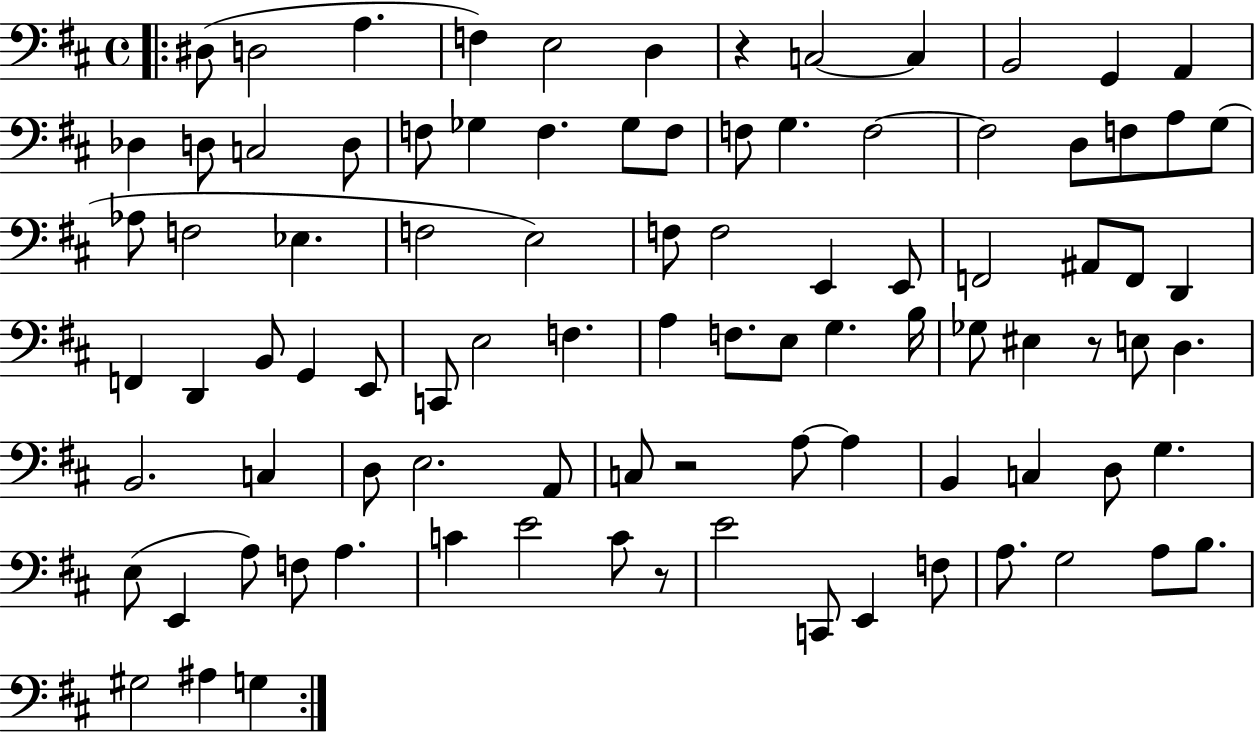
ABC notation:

X:1
T:
M:C
L:1/8
K:D clef=bass
|: (^D, =D,4 A,3 | =F,2) E,4 D,2 | z2 =C,4- =C,2 | B,,4 G,,2 A,,2 |
_D,2 =D, =C,4 =D, | =F, _G,2 =F,3 _G, =F, | =F, G,3 =F,4- | =F,4 D, =F, A, (G, |
_A, =F,4 _E,3 | =F,4 E,4) | =F, =F,4 E,,2 E,, | =F,,4 ^A,, =F,, D,,2 |
=F,,2 D,,2 B,, G,,2 E,, | =C,, E,4 =F,3 | A,2 =F,3/2 E, G,3 B,/2 | _G, ^E,2 z =E, D,3 |
B,,6 =C,2 | D, E,6 A,, | =C, z4 A,- A,2 | B,,2 =C,2 D, G,3 |
(E, E,,2 A,) =F, A,3 | =C2 E4 =C z | E4 =C,, E,,2 =F, | A,3/2 G,4 A, B,3/2 |
^G,4 ^A,2 =G,2 :|